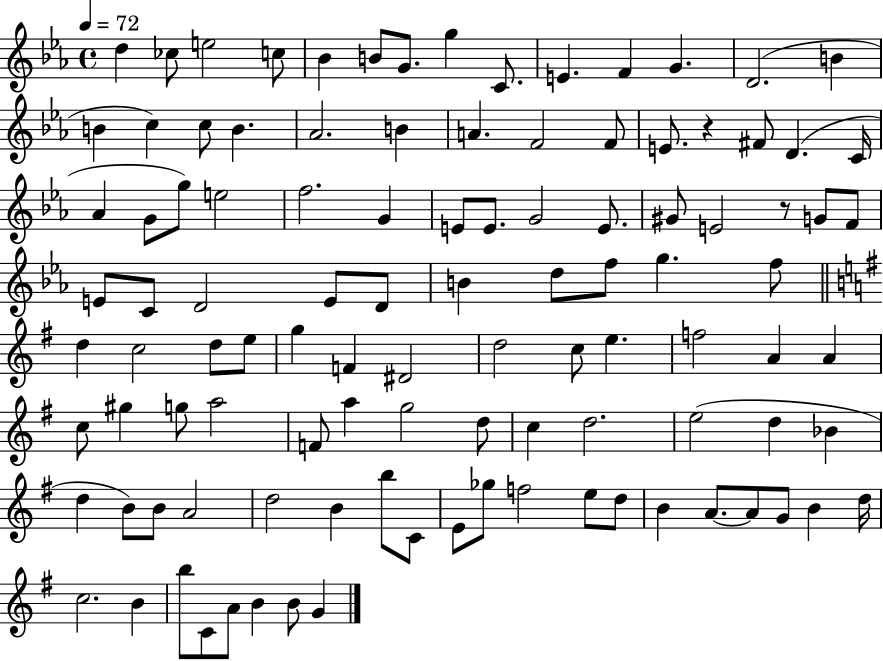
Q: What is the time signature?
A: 4/4